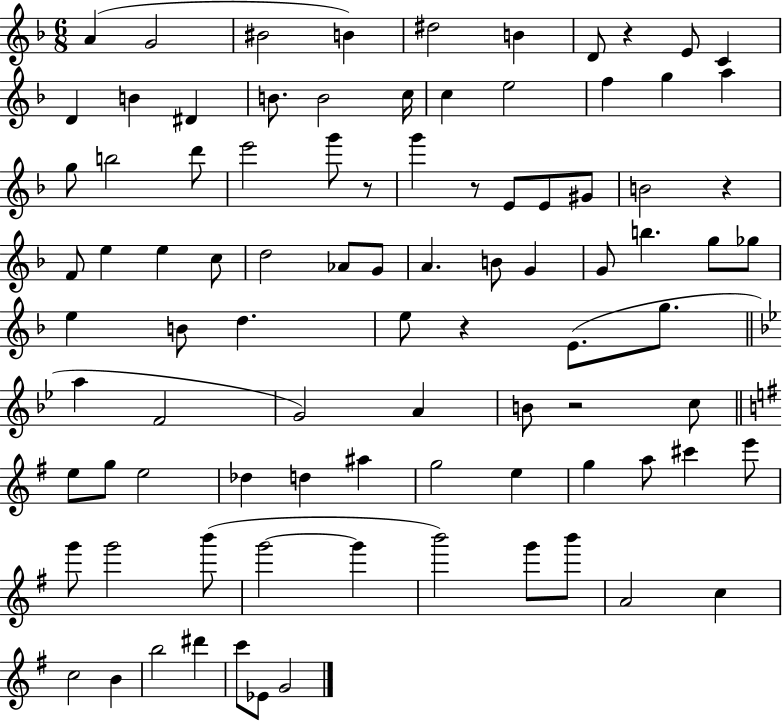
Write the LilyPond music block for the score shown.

{
  \clef treble
  \numericTimeSignature
  \time 6/8
  \key f \major
  a'4( g'2 | bis'2 b'4) | dis''2 b'4 | d'8 r4 e'8 c'4 | \break d'4 b'4 dis'4 | b'8. b'2 c''16 | c''4 e''2 | f''4 g''4 a''4 | \break g''8 b''2 d'''8 | e'''2 g'''8 r8 | g'''4 r8 e'8 e'8 gis'8 | b'2 r4 | \break f'8 e''4 e''4 c''8 | d''2 aes'8 g'8 | a'4. b'8 g'4 | g'8 b''4. g''8 ges''8 | \break e''4 b'8 d''4. | e''8 r4 e'8.( g''8. | \bar "||" \break \key g \minor a''4 f'2 | g'2) a'4 | b'8 r2 c''8 | \bar "||" \break \key g \major e''8 g''8 e''2 | des''4 d''4 ais''4 | g''2 e''4 | g''4 a''8 cis'''4 e'''8 | \break g'''8 g'''2 b'''8( | g'''2~ g'''4 | b'''2) g'''8 b'''8 | a'2 c''4 | \break c''2 b'4 | b''2 dis'''4 | c'''8 ees'8 g'2 | \bar "|."
}